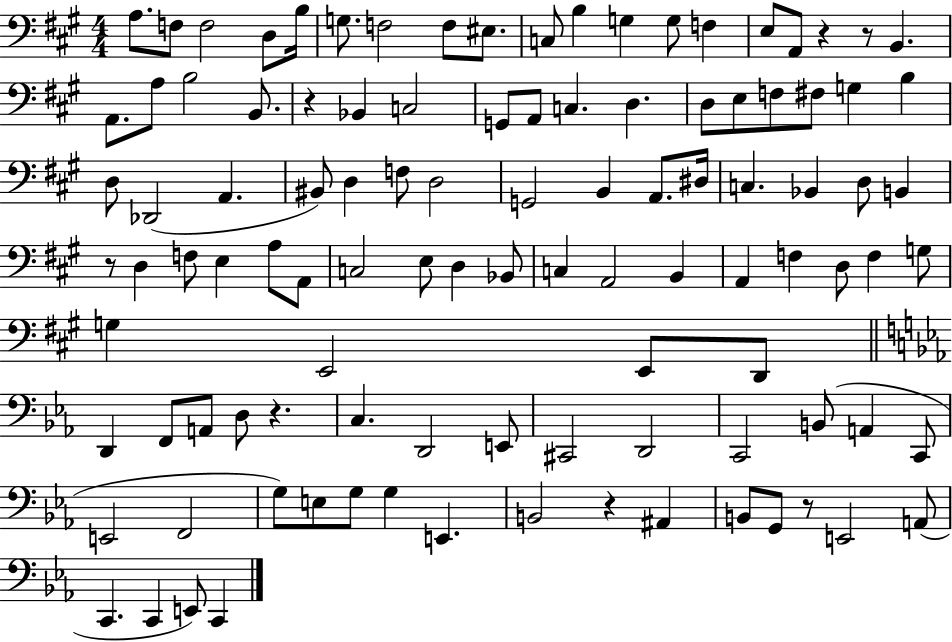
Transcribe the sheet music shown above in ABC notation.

X:1
T:
M:4/4
L:1/8
K:A clef=bass
A,3/2 =F, =F,4 D, B,/2 | =G,3/2 =F,4 =F, ^E,3/2 | =C, B,2 =G,2 =G, =F,2 | E, A,, z2 z B,,3 |
A,,3/2 A, B,4 B,,3/2 | z2 _B,,2 =C,4 | =G,, A,, =C,3 D,3 | D, E, =F, ^F, =G,2 B,2 |
D, (_D,,4 A,,3 | ^B,,) D,2 =F, D,4 | =G,,4 B,,2 A,,3/2 ^D,/2 | =C,3 _B,,2 D, =B,,2 |
z D,2 =F, E,2 A, A,, | =C,4 E, D,2 _B,, | =C,2 A,,4 B,,2 | A,,2 =F,2 D, =F,2 =G, |
=G,2 E,,4 E,, D,, ||
K:Eb clef=bass
D,,2 F,, =A,, D, z3 | C,3 D,,4 =E,, | ^C,,4 D,,4 | C,,4 (=B,, =A,,2 C,, |
=E,,4 F,,4 | G,) =E, G, G,2 =E,,3 | =B,,4 z2 ^A,,2 | =B,, G,, z =E,,4 (=A,, |
C,,3 C,,2 =E,,) C,,2 |]